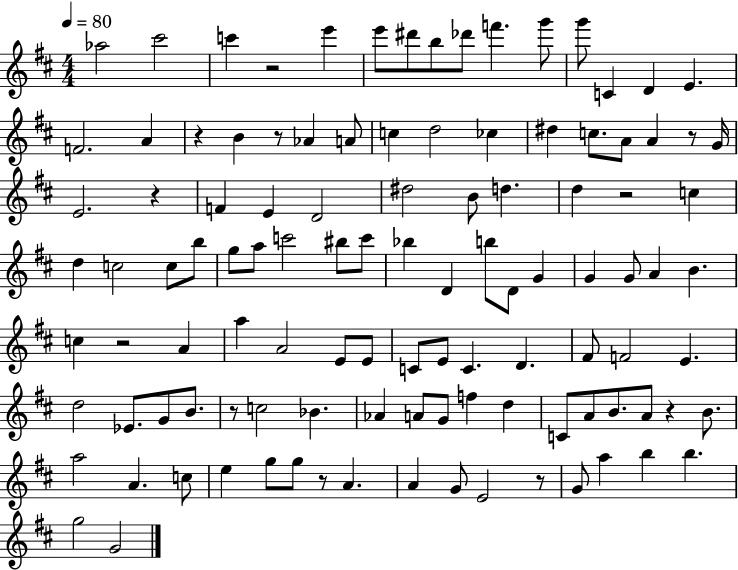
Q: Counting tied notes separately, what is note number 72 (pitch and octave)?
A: C5